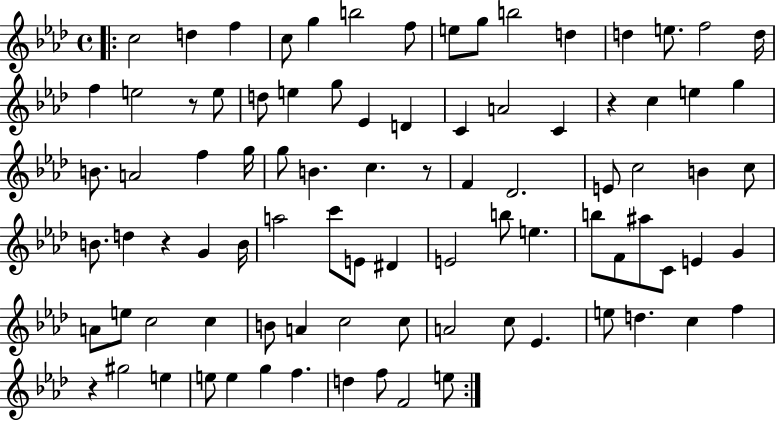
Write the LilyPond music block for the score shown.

{
  \clef treble
  \time 4/4
  \defaultTimeSignature
  \key aes \major
  \repeat volta 2 { \bar ".|:" c''2 d''4 f''4 | c''8 g''4 b''2 f''8 | e''8 g''8 b''2 d''4 | d''4 e''8. f''2 d''16 | \break f''4 e''2 r8 e''8 | d''8 e''4 g''8 ees'4 d'4 | c'4 a'2 c'4 | r4 c''4 e''4 g''4 | \break b'8. a'2 f''4 g''16 | g''8 b'4. c''4. r8 | f'4 des'2. | e'8 c''2 b'4 c''8 | \break b'8. d''4 r4 g'4 b'16 | a''2 c'''8 e'8 dis'4 | e'2 b''8 e''4. | b''8 f'8 ais''8 c'8 e'4 g'4 | \break a'8 e''8 c''2 c''4 | b'8 a'4 c''2 c''8 | a'2 c''8 ees'4. | e''8 d''4. c''4 f''4 | \break r4 gis''2 e''4 | e''8 e''4 g''4 f''4. | d''4 f''8 f'2 e''8 | }
}